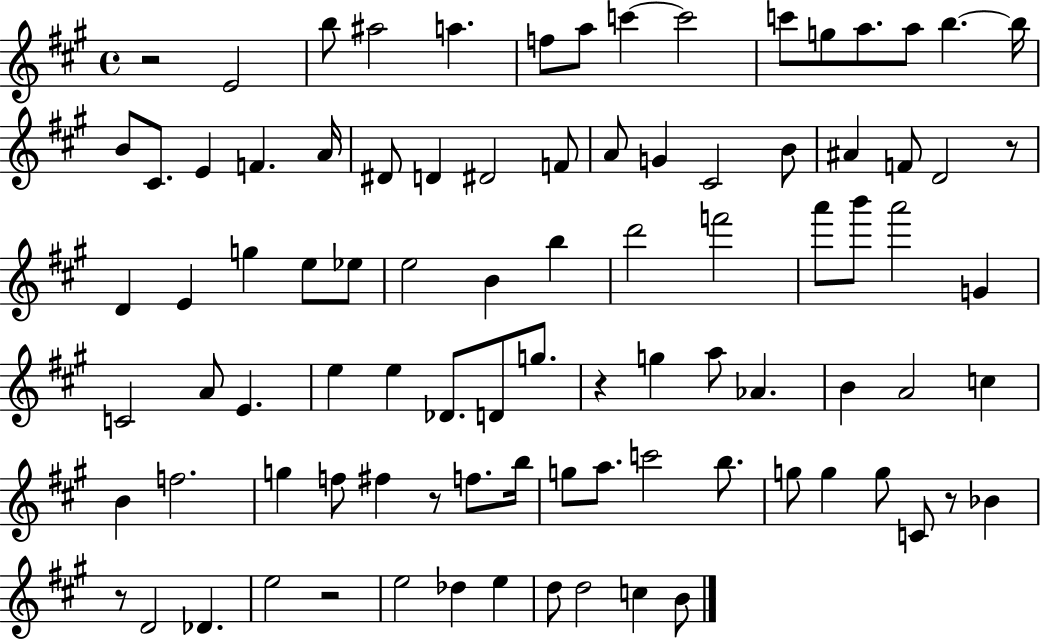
{
  \clef treble
  \time 4/4
  \defaultTimeSignature
  \key a \major
  r2 e'2 | b''8 ais''2 a''4. | f''8 a''8 c'''4~ c'''2 | c'''8 g''8 a''8. a''8 b''4.~ b''16 | \break b'8 cis'8. e'4 f'4. a'16 | dis'8 d'4 dis'2 f'8 | a'8 g'4 cis'2 b'8 | ais'4 f'8 d'2 r8 | \break d'4 e'4 g''4 e''8 ees''8 | e''2 b'4 b''4 | d'''2 f'''2 | a'''8 b'''8 a'''2 g'4 | \break c'2 a'8 e'4. | e''4 e''4 des'8. d'8 g''8. | r4 g''4 a''8 aes'4. | b'4 a'2 c''4 | \break b'4 f''2. | g''4 f''8 fis''4 r8 f''8. b''16 | g''8 a''8. c'''2 b''8. | g''8 g''4 g''8 c'8 r8 bes'4 | \break r8 d'2 des'4. | e''2 r2 | e''2 des''4 e''4 | d''8 d''2 c''4 b'8 | \break \bar "|."
}